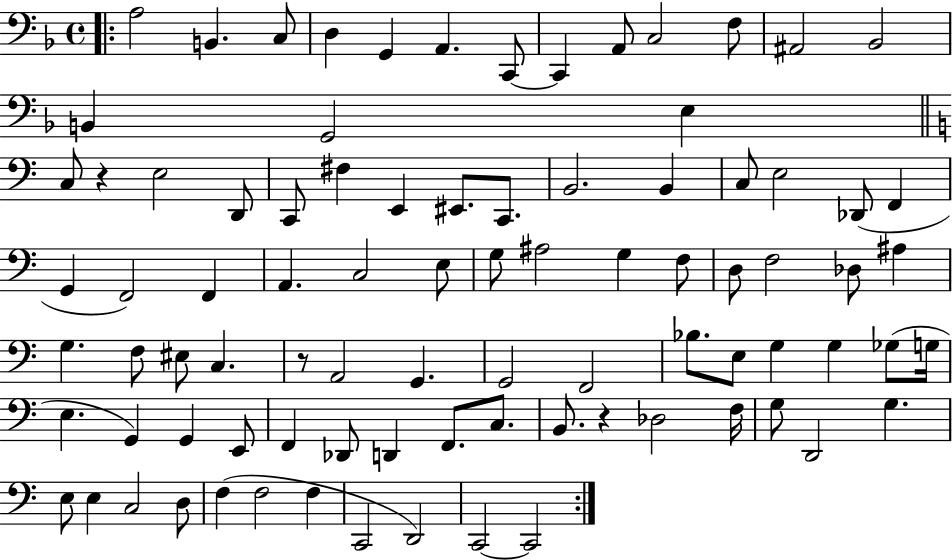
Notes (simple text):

A3/h B2/q. C3/e D3/q G2/q A2/q. C2/e C2/q A2/e C3/h F3/e A#2/h Bb2/h B2/q G2/h E3/q C3/e R/q E3/h D2/e C2/e F#3/q E2/q E#2/e. C2/e. B2/h. B2/q C3/e E3/h Db2/e F2/q G2/q F2/h F2/q A2/q. C3/h E3/e G3/e A#3/h G3/q F3/e D3/e F3/h Db3/e A#3/q G3/q. F3/e E#3/e C3/q. R/e A2/h G2/q. G2/h F2/h Bb3/e. E3/e G3/q G3/q Gb3/e G3/s E3/q. G2/q G2/q E2/e F2/q Db2/e D2/q F2/e. C3/e. B2/e. R/q Db3/h F3/s G3/e D2/h G3/q. E3/e E3/q C3/h D3/e F3/q F3/h F3/q C2/h D2/h C2/h C2/h